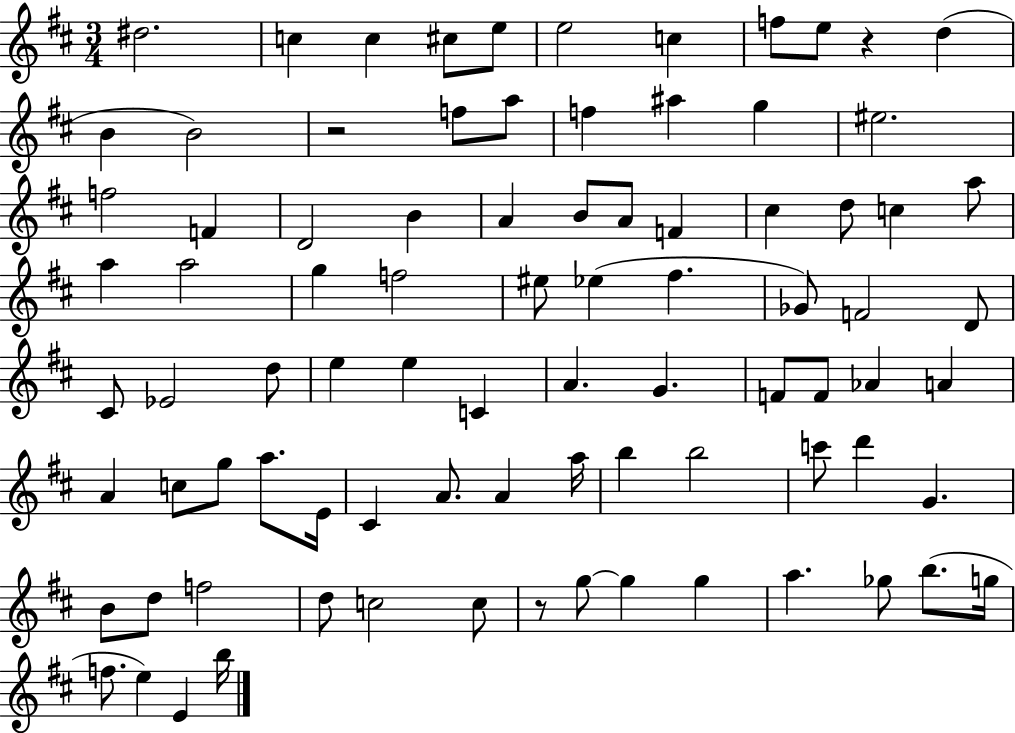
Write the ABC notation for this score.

X:1
T:
M:3/4
L:1/8
K:D
^d6 | =c2 =c2 ^c e | e4 =c2 | =f e z2 (d2 |
B2 B4) | z4 =f a | =f2 ^a2 g2 | ^e6 |
=f4 =F2 | D4 B2 | A2 B A =F2 | c2 d =c2 a |
a2 a4 | g2 =f4 | ^e (_e2 f3 | _G) =F4 D |
C _E4 d | e2 e2 =C2 | A3 G3 | =F =F _A2 =A2 |
A2 =c g a3/2 E/2 | C2 A3/2 A2 a/2 | b2 b4 | =c' d'2 G3 |
B d =f4 | d =c4 =c | z g- g2 g2 | a3 _g (b3/2 =g/2 |
=f3/2 e2) E2 b/2 |]